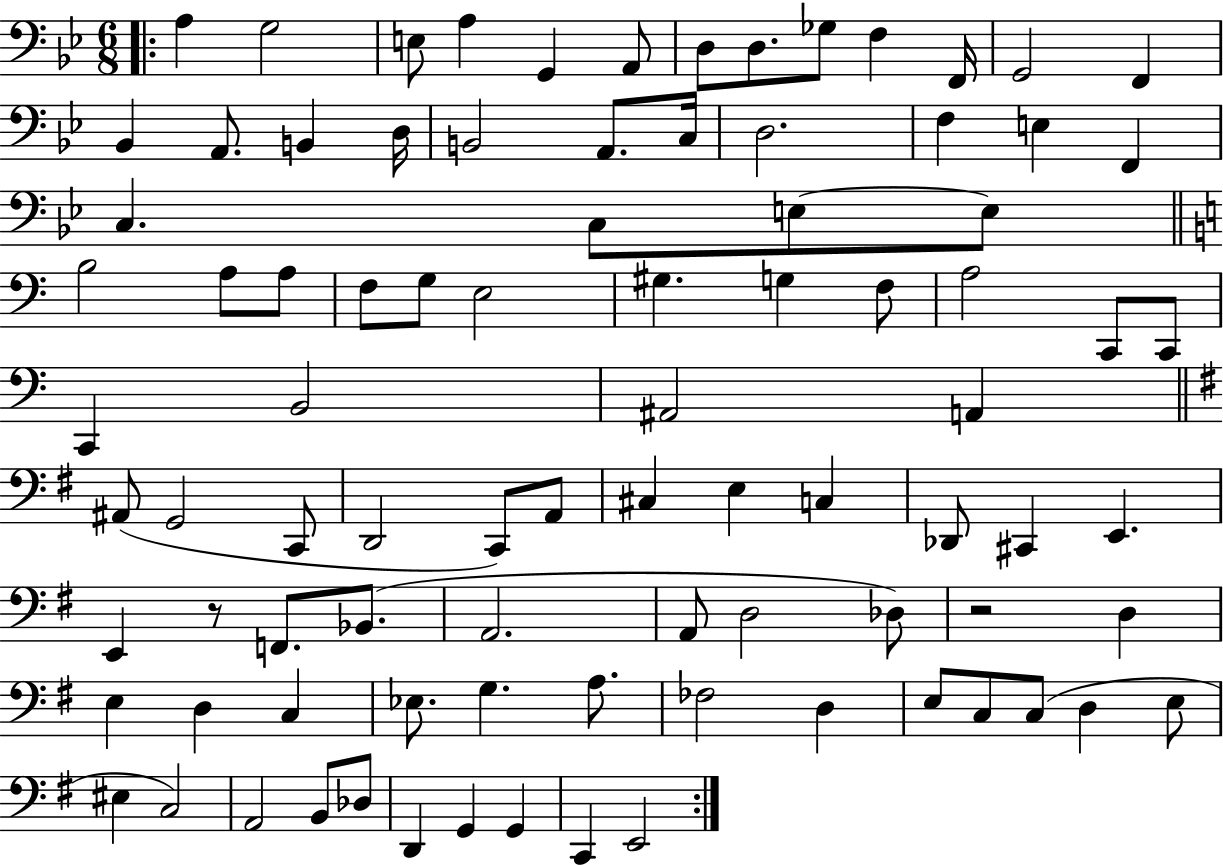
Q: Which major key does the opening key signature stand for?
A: Bb major